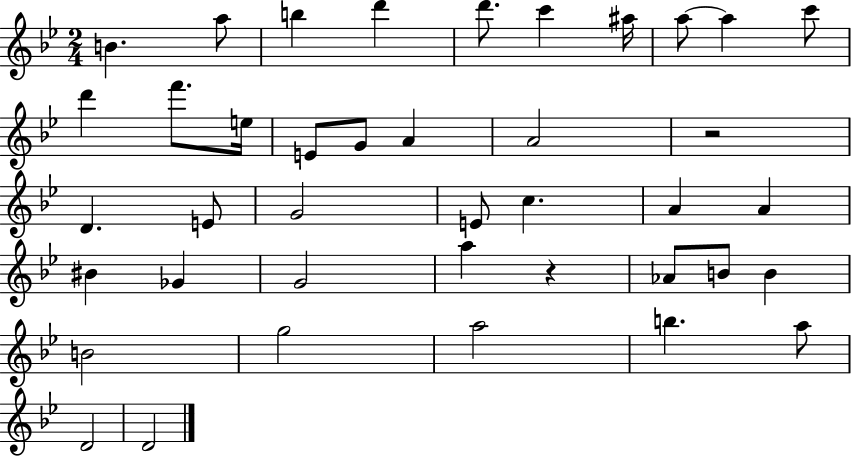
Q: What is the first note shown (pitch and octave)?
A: B4